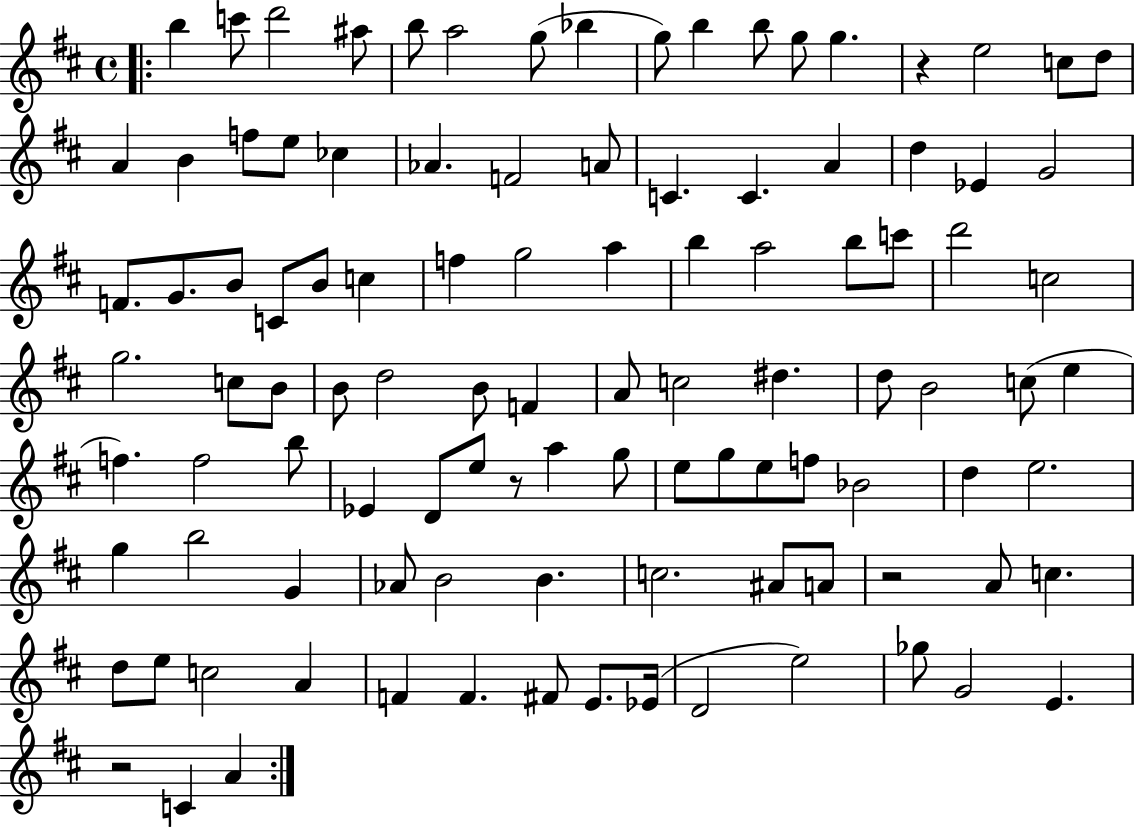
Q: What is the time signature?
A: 4/4